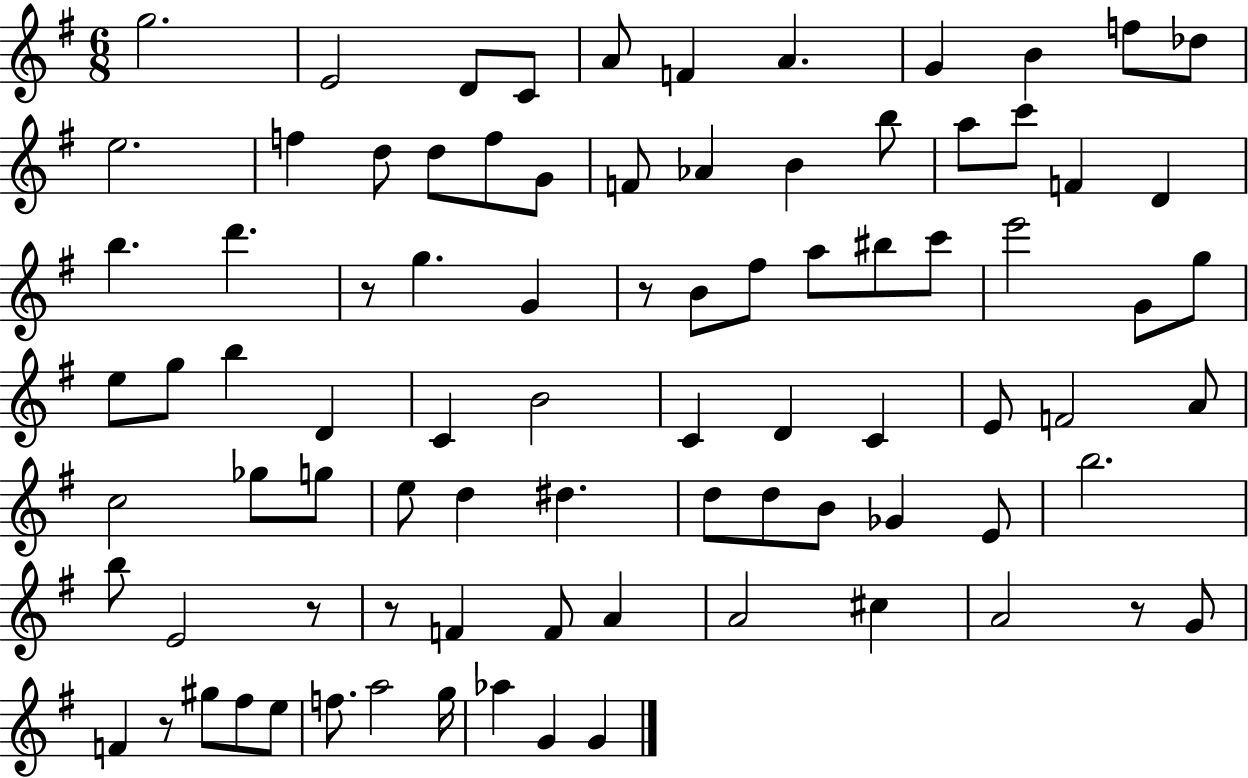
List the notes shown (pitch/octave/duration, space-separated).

G5/h. E4/h D4/e C4/e A4/e F4/q A4/q. G4/q B4/q F5/e Db5/e E5/h. F5/q D5/e D5/e F5/e G4/e F4/e Ab4/q B4/q B5/e A5/e C6/e F4/q D4/q B5/q. D6/q. R/e G5/q. G4/q R/e B4/e F#5/e A5/e B#5/e C6/e E6/h G4/e G5/e E5/e G5/e B5/q D4/q C4/q B4/h C4/q D4/q C4/q E4/e F4/h A4/e C5/h Gb5/e G5/e E5/e D5/q D#5/q. D5/e D5/e B4/e Gb4/q E4/e B5/h. B5/e E4/h R/e R/e F4/q F4/e A4/q A4/h C#5/q A4/h R/e G4/e F4/q R/e G#5/e F#5/e E5/e F5/e. A5/h G5/s Ab5/q G4/q G4/q